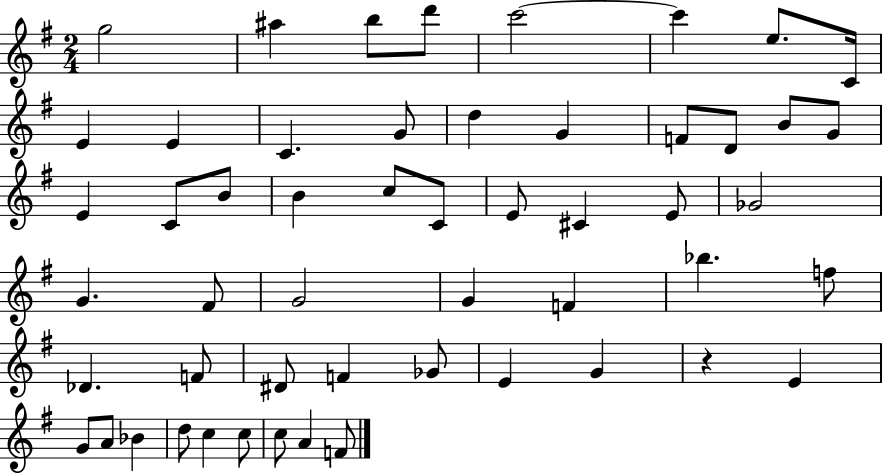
G5/h A#5/q B5/e D6/e C6/h C6/q E5/e. C4/s E4/q E4/q C4/q. G4/e D5/q G4/q F4/e D4/e B4/e G4/e E4/q C4/e B4/e B4/q C5/e C4/e E4/e C#4/q E4/e Gb4/h G4/q. F#4/e G4/h G4/q F4/q Bb5/q. F5/e Db4/q. F4/e D#4/e F4/q Gb4/e E4/q G4/q R/q E4/q G4/e A4/e Bb4/q D5/e C5/q C5/e C5/e A4/q F4/e